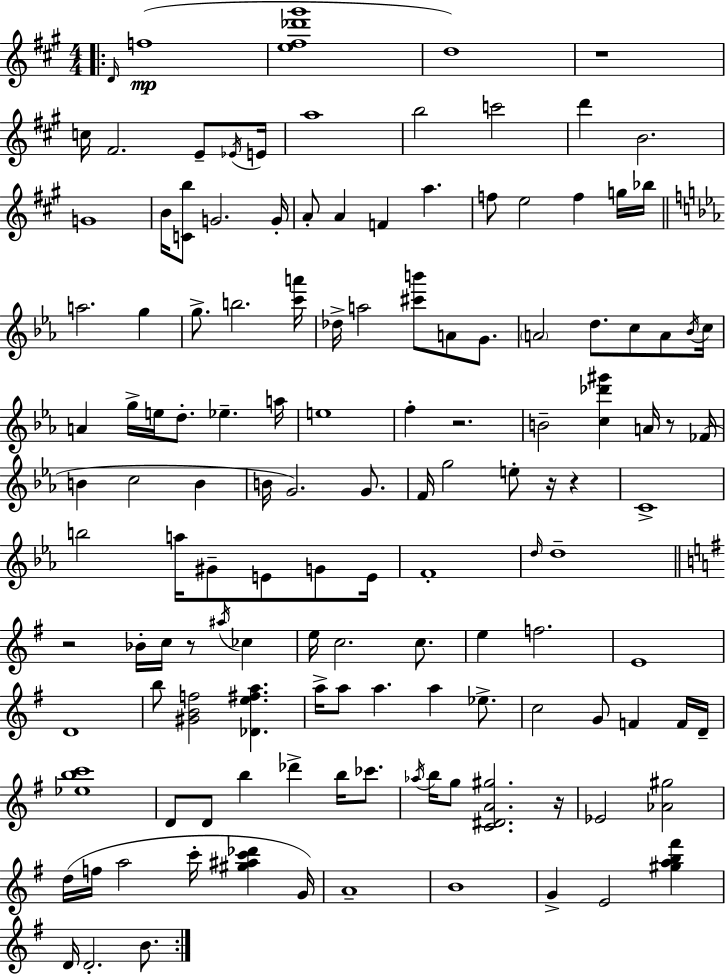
{
  \clef treble
  \numericTimeSignature
  \time 4/4
  \key a \major
  \repeat volta 2 { \bar ".|:" \grace { d'16 }(\mp f''1 | <e'' fis'' des''' gis'''>1 | d''1) | r1 | \break c''16 fis'2. e'8-- \acciaccatura { ees'16 } e'16 | a''1 | b''2 c'''2 | d'''4 b'2. | \break g'1 | b'16 <c' b''>8 g'2. g'16-. | a'8-. a'4 f'4 a''4. | f''8 e''2 f''4 g''16 bes''16 | \break \bar "||" \break \key ees \major a''2. g''4 | g''8.-> b''2. <c''' a'''>16 | des''16-> a''2 <cis''' b'''>8 a'8 g'8. | \parenthesize a'2 d''8. c''8 a'8 \acciaccatura { bes'16 } c''16 | \break a'4 g''16-> e''16 d''8.-. ees''4.-- a''16 | e''1 | f''4-. r2. | b'2-- <c'' des''' gis'''>4 a'16 r8 fes'16( | \break b'4 c''2 b'4 | b'16 g'2.) g'8. | f'16 g''2 e''8-. r16 r4 | c'1-> | \break b''2 a''16 gis'8-- e'8 g'8 e'16 | f'1-. | \grace { d''16 } d''1-- | \bar "||" \break \key e \minor r2 bes'16-. c''16 r8 \acciaccatura { ais''16 } ces''4 | e''16 c''2. c''8. | e''4 f''2. | e'1 | \break d'1 | b''8 <gis' b' f''>2 <des' e'' fis'' a''>4. | a''16-> a''8 a''4. a''4 ees''8.-> | c''2 g'8 f'4 f'16 d'16-- | \break <ees'' b'' c'''>1 | d'8 d'8 b''4 des'''4-> b''16 ces'''8. | \acciaccatura { aes''16 } b''16 g''8 <c' dis' a' gis''>2. r16 | ees'2 <aes' gis''>2 | \break d''16( f''16 a''2 c'''16-. <gis'' ais'' c''' des'''>4 g'16) | a'1-- | b'1 | g'4-> e'2 <gis'' a'' b'' fis'''>4 | \break d'16 d'2.-. b'8. | }
}